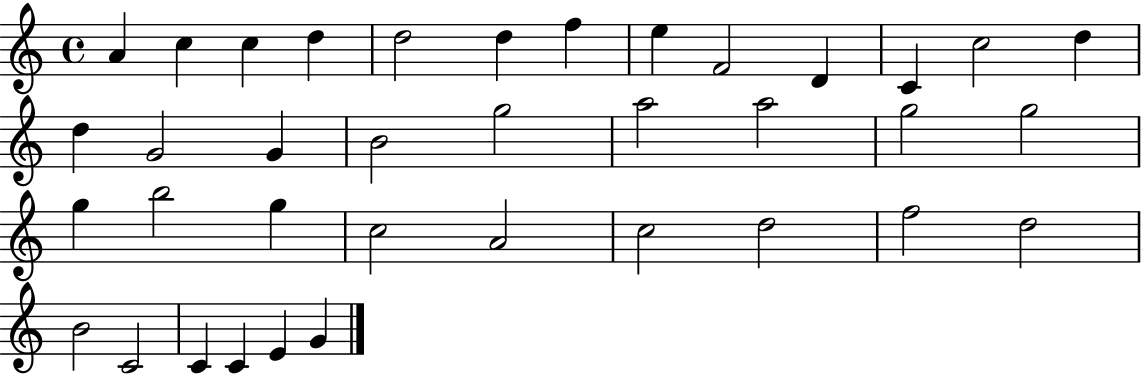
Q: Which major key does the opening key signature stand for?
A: C major